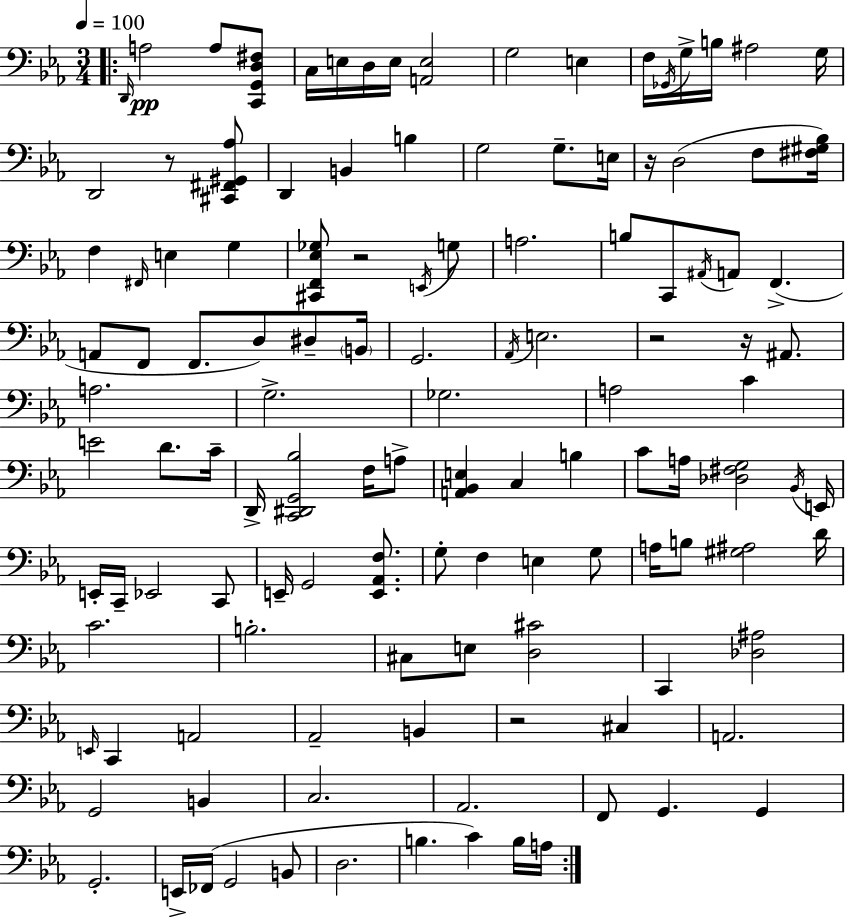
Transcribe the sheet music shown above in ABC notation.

X:1
T:
M:3/4
L:1/8
Q:1/4=100
K:Eb clef=bass
|: {D,,/2} !pp!=A,4 =A, [C,,G,,D,^F,] | C,/2 =E,/2 D,/2 =E,/2 [=A,,=E,]4 | G,4 =E,2 | F,/2 {/_G,,/2} !accent!=G,/2 =B,/2 ^A,4 =G,/2 |
D,,4 z [^C,,^F,,^G,,A,] | D,,2 =B,,2 =B,2 | G,4 !tenuto!G,3/2 =E,/2 | z/2 (D,4 F, [^F,^G,B,]/2) |
F,2 {^F,,/2} =E,2 G,2 | [^C,,F,,E,_G,] z4 {/=E,,/2} =G, | =A,6 | =B, C,, {/^A,,/2} =A,, (!accent!F,,3 |
=A,, F,, F,,3/2 D,) !tenuto!^D, =B,,/2 | G,,6 | {/A,,/2} =E,6 | z4 z/2 ^A,,3/2 |
=A,6 | !accent!G,6 | _G,6 | =A,4 C2 |
=E4 D3/2 !tenuto!C/2 | !accent!D,,/2 [C,,^D,,G,,B,]4 F,/2 !accent!=A, | [=A,,B,,=E,]2 C,2 =B,2 | C =A,/2 [_D,^F,G,]4 {/B,,/2} =E,,/2 |
.=E,,/2 !tenuto!C,,/2 _E,,4 C,, | !tenuto!=E,,/2 G,,4 [=E,,A,,F,]3/2 | .G, F,2 =E,2 G, | =A,/2 =B, [^G,^A,]4 D/2 |
C6 | .=B,6 | ^C, =E, [D,^C]4 | C,,2 [_D,^A,]4 |
{=E,,/2} C,,2 =A,,4 | !tenuto!A,,4 =B,,2 | z4 ^C,2 | =A,,6 |
G,,4 =B,,2 | C,6 | A,,6 | F,, G,,3 G,,2 |
.G,,6 | !accent!=E,,/2 (_F,,/2 G,,4 =B,, | D,6 | =B,3 C2) =B,/2 =A,/2 :|